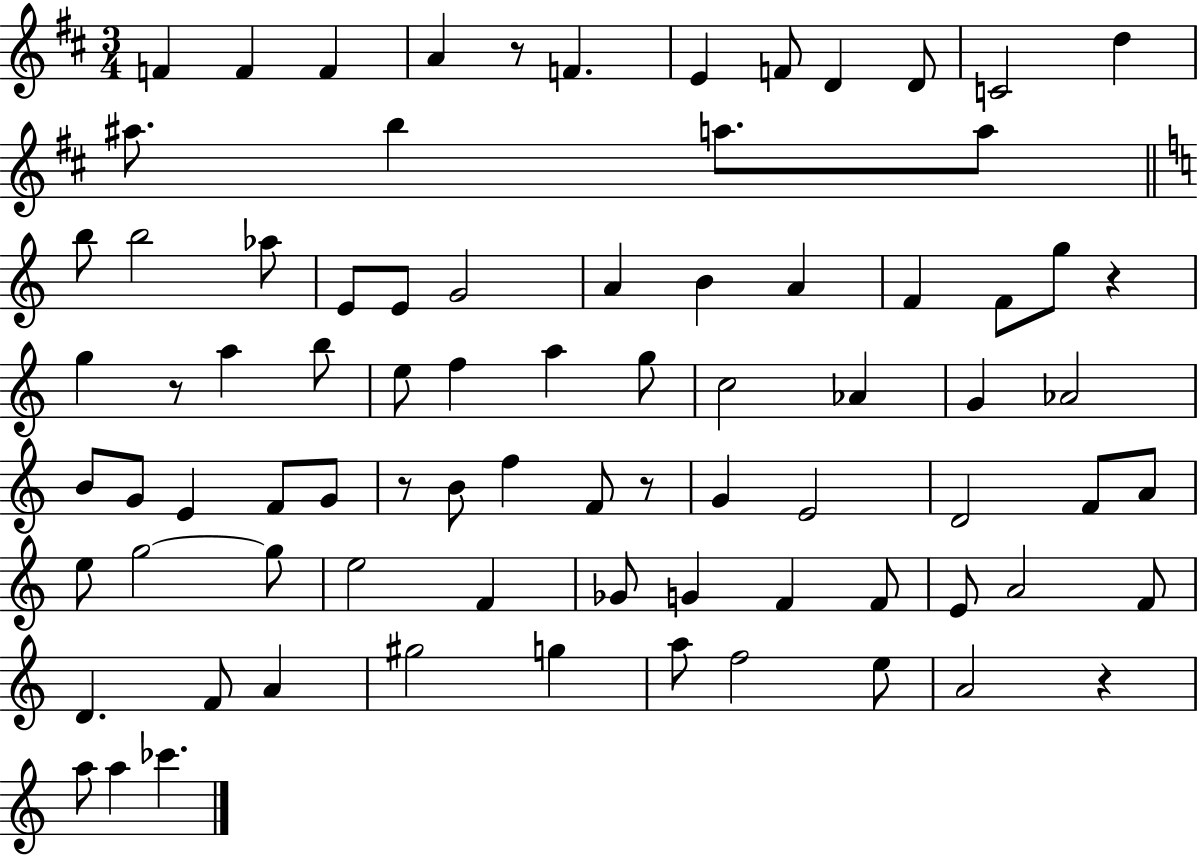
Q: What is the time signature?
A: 3/4